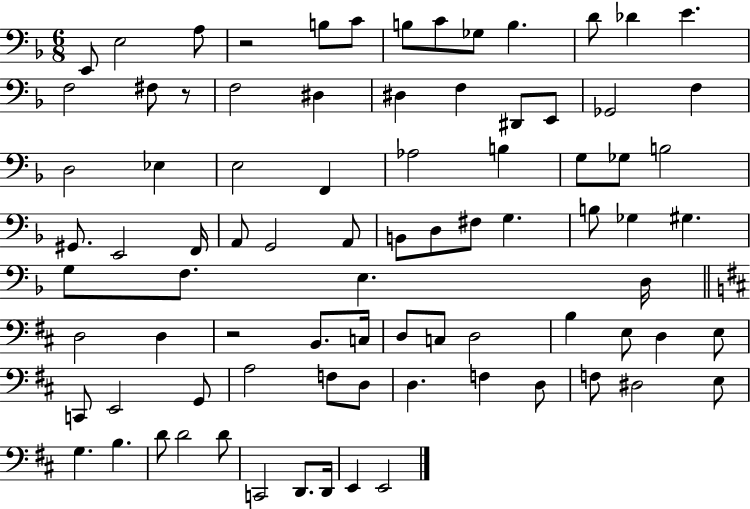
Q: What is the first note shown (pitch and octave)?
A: E2